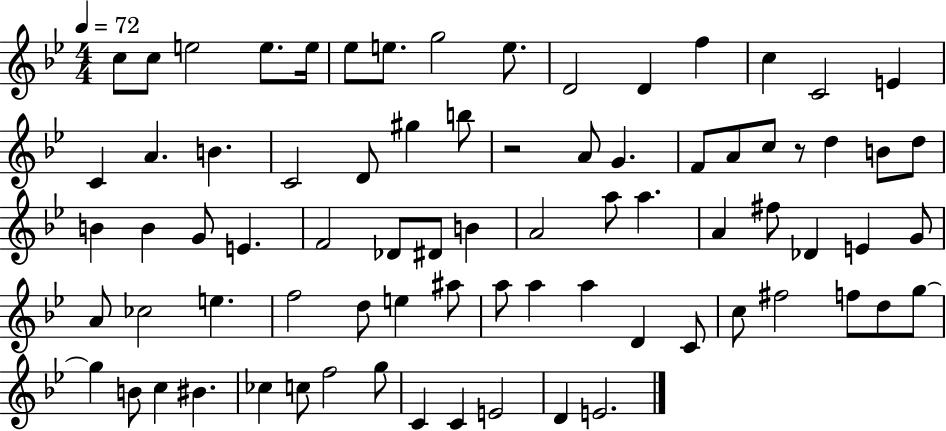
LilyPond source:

{
  \clef treble
  \numericTimeSignature
  \time 4/4
  \key bes \major
  \tempo 4 = 72
  c''8 c''8 e''2 e''8. e''16 | ees''8 e''8. g''2 e''8. | d'2 d'4 f''4 | c''4 c'2 e'4 | \break c'4 a'4. b'4. | c'2 d'8 gis''4 b''8 | r2 a'8 g'4. | f'8 a'8 c''8 r8 d''4 b'8 d''8 | \break b'4 b'4 g'8 e'4. | f'2 des'8 dis'8 b'4 | a'2 a''8 a''4. | a'4 fis''8 des'4 e'4 g'8 | \break a'8 ces''2 e''4. | f''2 d''8 e''4 ais''8 | a''8 a''4 a''4 d'4 c'8 | c''8 fis''2 f''8 d''8 g''8~ | \break g''4 b'8 c''4 bis'4. | ces''4 c''8 f''2 g''8 | c'4 c'4 e'2 | d'4 e'2. | \break \bar "|."
}